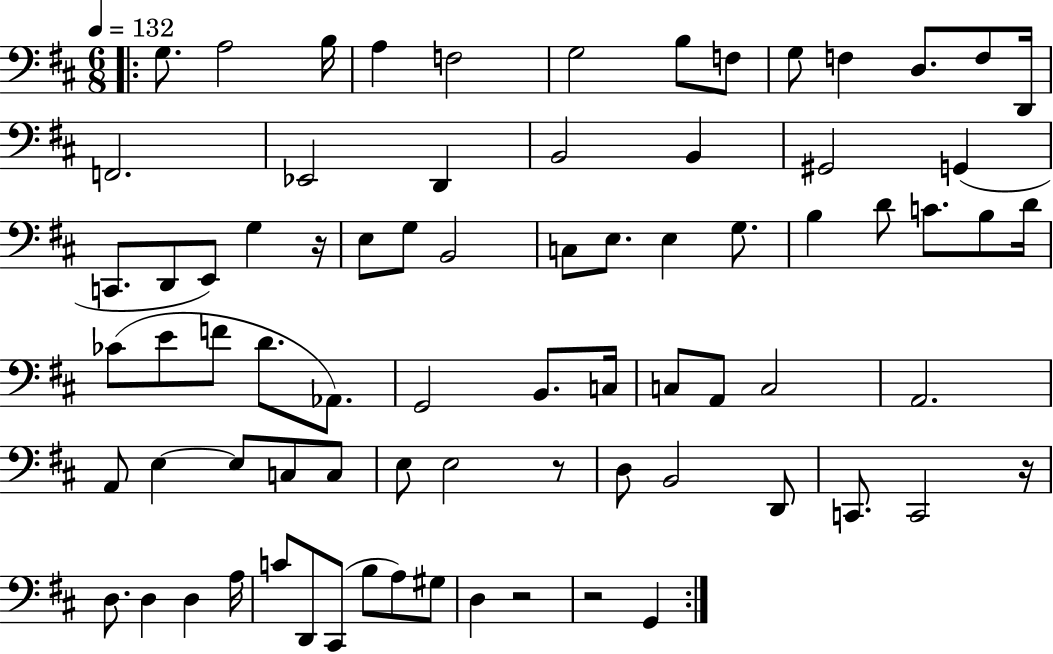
X:1
T:
M:6/8
L:1/8
Q:1/4=132
K:D clef=bass
|: G,3/2 A,4 B,/2 | A,2 =F,4 | G,4 B, =F, | G, =F,2 D,3/2 =F, D,,/2 |
=F,,6 | _E,,4 D,,2 | B,,4 B,,2 | ^G,,4 (=G,,2 |
=C,,3/2 D,, E,,) G,2 z/2 | E, G, B,,4 | =C, E,3/2 E,2 G,3/2 | B,2 D =C3/2 B, D/2 |
(_C E =F D3/2 _A,,3/2) | G,,4 B,,3/2 =C,/2 | =C, A,, =C,4 | A,,6 |
A,, E,2- E, =C, =C, | E, E,4 z | D, B,,4 D,, | =C,,3/2 =C,,4 z/2 |
D,3/2 D,2 D,2 A,/2 | =C D,, (^C,, B, A,) ^G, | D,2 z4 | z4 G,,2 :|